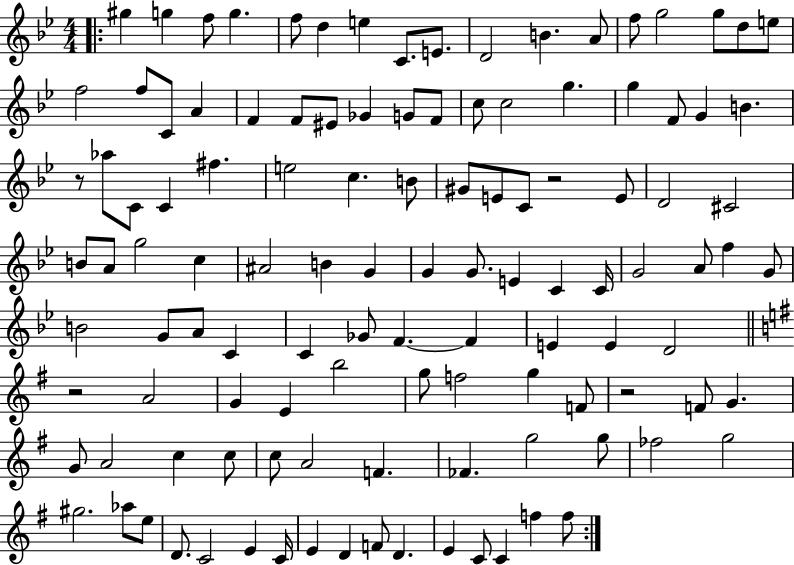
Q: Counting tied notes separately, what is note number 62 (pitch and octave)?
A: F5